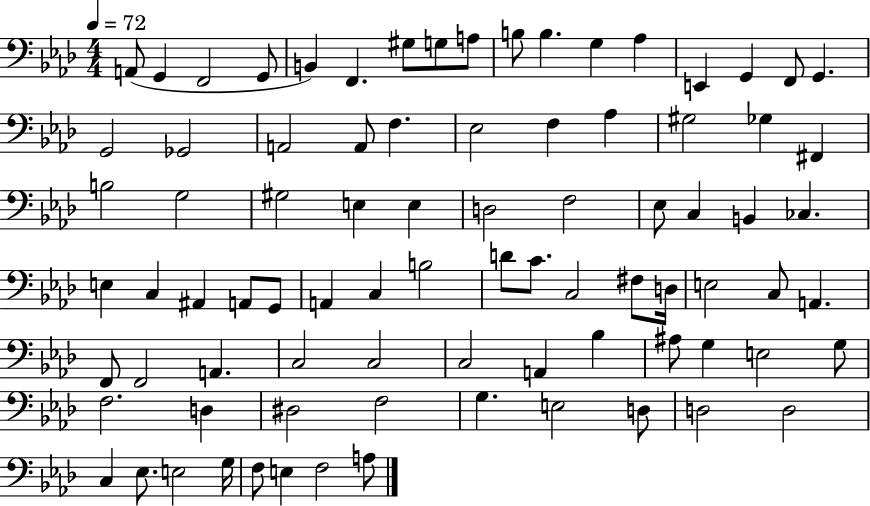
{
  \clef bass
  \numericTimeSignature
  \time 4/4
  \key aes \major
  \tempo 4 = 72
  a,8( g,4 f,2 g,8 | b,4) f,4. gis8 g8 a8 | b8 b4. g4 aes4 | e,4 g,4 f,8 g,4. | \break g,2 ges,2 | a,2 a,8 f4. | ees2 f4 aes4 | gis2 ges4 fis,4 | \break b2 g2 | gis2 e4 e4 | d2 f2 | ees8 c4 b,4 ces4. | \break e4 c4 ais,4 a,8 g,8 | a,4 c4 b2 | d'8 c'8. c2 fis8 d16 | e2 c8 a,4. | \break f,8 f,2 a,4. | c2 c2 | c2 a,4 bes4 | ais8 g4 e2 g8 | \break f2. d4 | dis2 f2 | g4. e2 d8 | d2 d2 | \break c4 ees8. e2 g16 | f8 e4 f2 a8 | \bar "|."
}